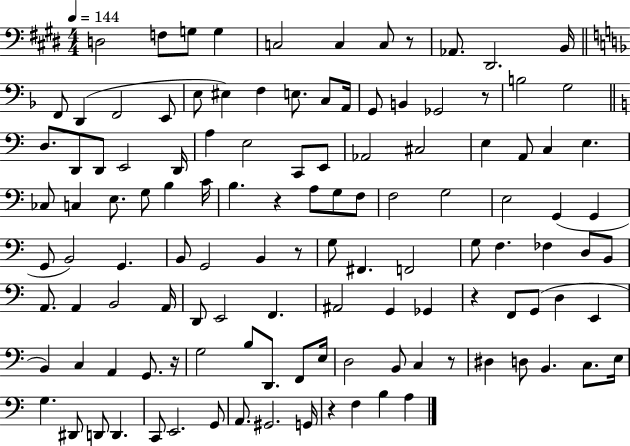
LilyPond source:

{
  \clef bass
  \numericTimeSignature
  \time 4/4
  \key e \major
  \tempo 4 = 144
  d2 f8 g8 g4 | c2 c4 c8 r8 | aes,8. dis,2. b,16 | \bar "||" \break \key d \minor f,8 d,4( f,2 e,8 | e8 eis4) f4 e8. c8 a,16 | g,8 b,4 ges,2 r8 | b2 g2 | \break \bar "||" \break \key a \minor d8. d,8 d,8 e,2 d,16 | a4 e2 c,8 e,8 | aes,2 cis2 | e4 a,8 c4 e4. | \break ces8 c4 e8. g8 b4 c'16 | b4. r4 a8 g8 f8 | f2 g2 | e2 g,4( g,4 | \break g,8 b,2) g,4. | b,8 g,2 b,4 r8 | g8 fis,4. f,2 | g8 f4. fes4 d8 b,8 | \break a,8. a,4 b,2 a,16 | d,8 e,2 f,4. | ais,2 g,4 ges,4 | r4 f,8 g,8( d4 e,4 | \break b,4) c4 a,4 g,8. r16 | g2 b8 d,8. f,8 e16 | d2 b,8 c4 r8 | dis4 d8 b,4. c8. e16 | \break g4. dis,8 d,8 d,4. | c,8 e,2. g,8 | a,8. gis,2. g,16 | r4 f4 b4 a4 | \break \bar "|."
}